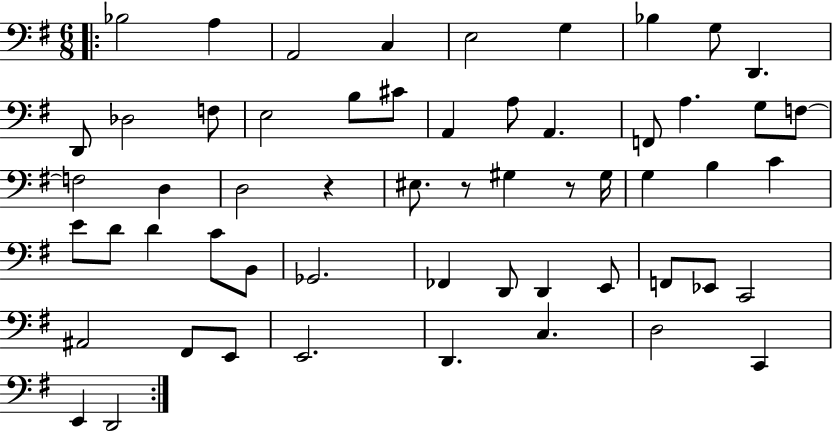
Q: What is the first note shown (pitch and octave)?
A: Bb3